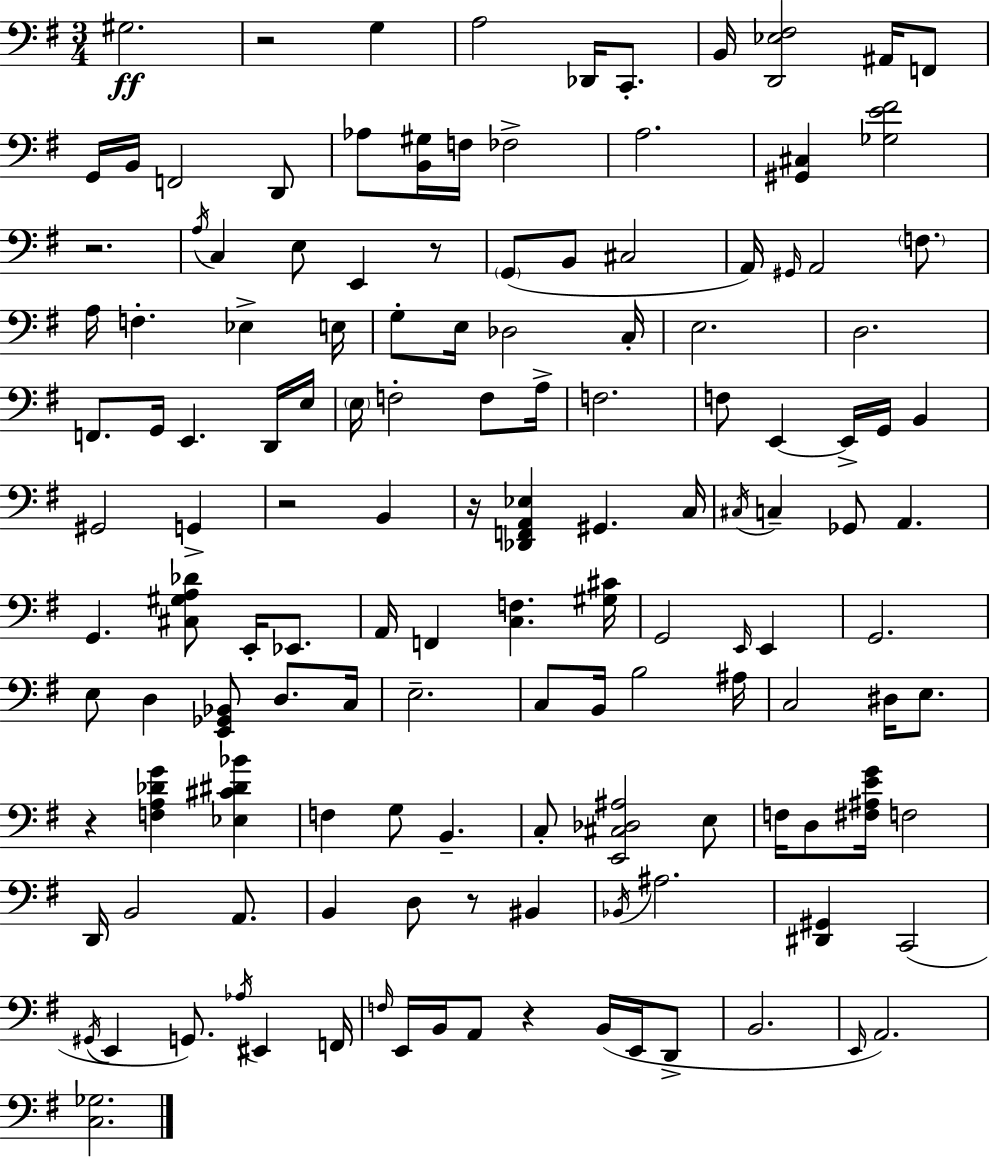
{
  \clef bass
  \numericTimeSignature
  \time 3/4
  \key g \major
  gis2.\ff | r2 g4 | a2 des,16 c,8.-. | b,16 <d, ees fis>2 ais,16 f,8 | \break g,16 b,16 f,2 d,8 | aes8 <b, gis>16 f16 fes2-> | a2. | <gis, cis>4 <ges e' fis'>2 | \break r2. | \acciaccatura { a16 } c4 e8 e,4 r8 | \parenthesize g,8( b,8 cis2 | a,16) \grace { gis,16 } a,2 \parenthesize f8. | \break a16 f4.-. ees4-> e16 | g8-. e16 des2 c16-. | e2. | d2. | \break f,8. g,16 e,4. d,16 e16 | \parenthesize e16 f2-. f8 a16-> | f2. | f8 e,4~ e,16-> g,16 b,4 | \break gis,2 g,4-> | r2 b,4 | r16 <des, f, a, ees>4 gis,4. c16 | \acciaccatura { cis16 } c4-- ges,8 a,4. | \break g,4. <cis gis a des'>8 e,16-. ees,8. | a,16 f,4 <c f>4. <gis cis'>16 | g,2 \grace { e,16 } e,4 | g,2. | \break e8 d4 <e, ges, bes,>8 d8. c16 | e2.-- | c8 b,16 b2 ais16 | c2 dis16 e8. | \break r4 <f a des' g'>4 <ees cis' dis' bes'>4 | f4 g8 b,4.-- | c8-. <e, cis des ais>2 e8 | f16 d8 <fis ais e' g'>16 f2 | \break d,16 b,2 a,8. | b,4 d8 r8 bis,4 | \acciaccatura { bes,16 } ais2. | <dis, gis,>4 c,2( | \break \acciaccatura { gis,16 } e,4 g,8.) \acciaccatura { aes16 } eis,4 f,16 | \grace { f16 } e,16 b,16 a,8 r4 b,16( e,16 d,8-> | b,2. | \grace { e,16 } a,2.) | \break <c ges>2. | \bar "|."
}